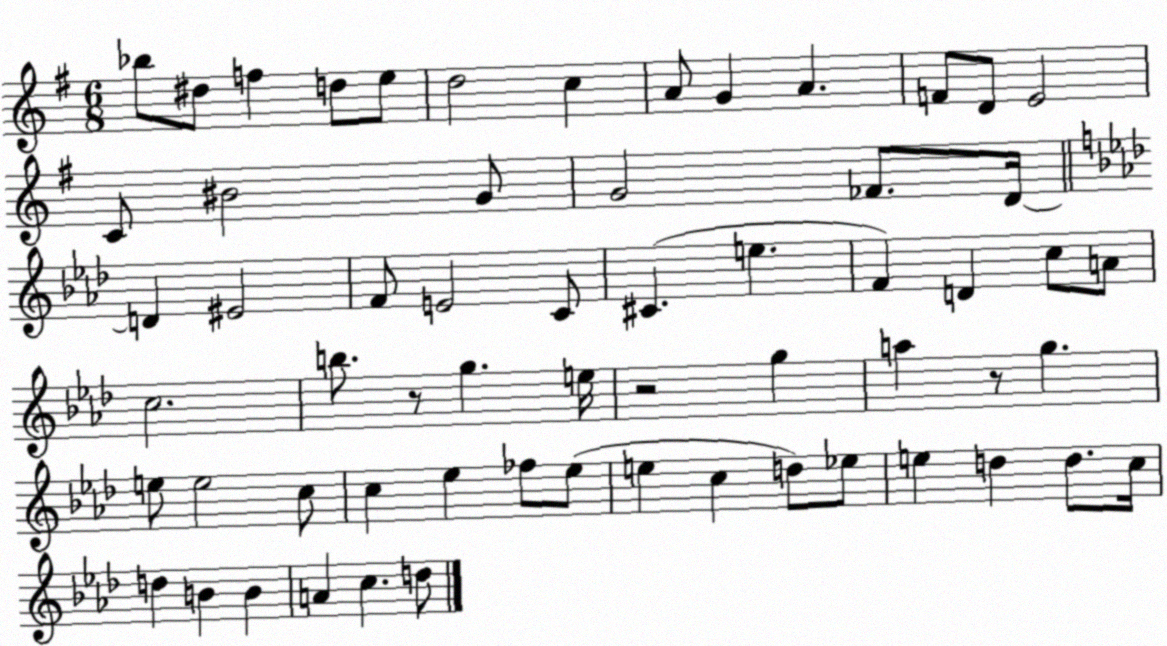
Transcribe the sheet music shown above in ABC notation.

X:1
T:
M:6/8
L:1/8
K:G
_b ^d =f2 =d e | d4 c2 | A G2 A3 | =F D E4 |
C ^B4 G | G4 _F3/2 D/2- ||
K:Ab
=D2 ^E4 | F =E4 C | (^C3 =e3 | F2) =D2 c =A |
c6 | =b3/2 z g3 =e/2 | z4 g2 | =a2 z g3 |
=e =e4 c | c2 e2 _f (e | =e2 c2 =d) _e | =e2 =d2 =d3/2 c/2 |
=d2 =B2 =B2 | =A2 c3 =d |]